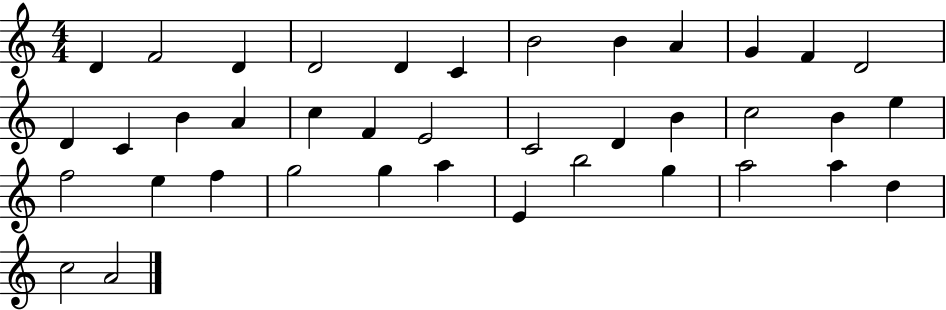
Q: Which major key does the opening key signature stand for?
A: C major